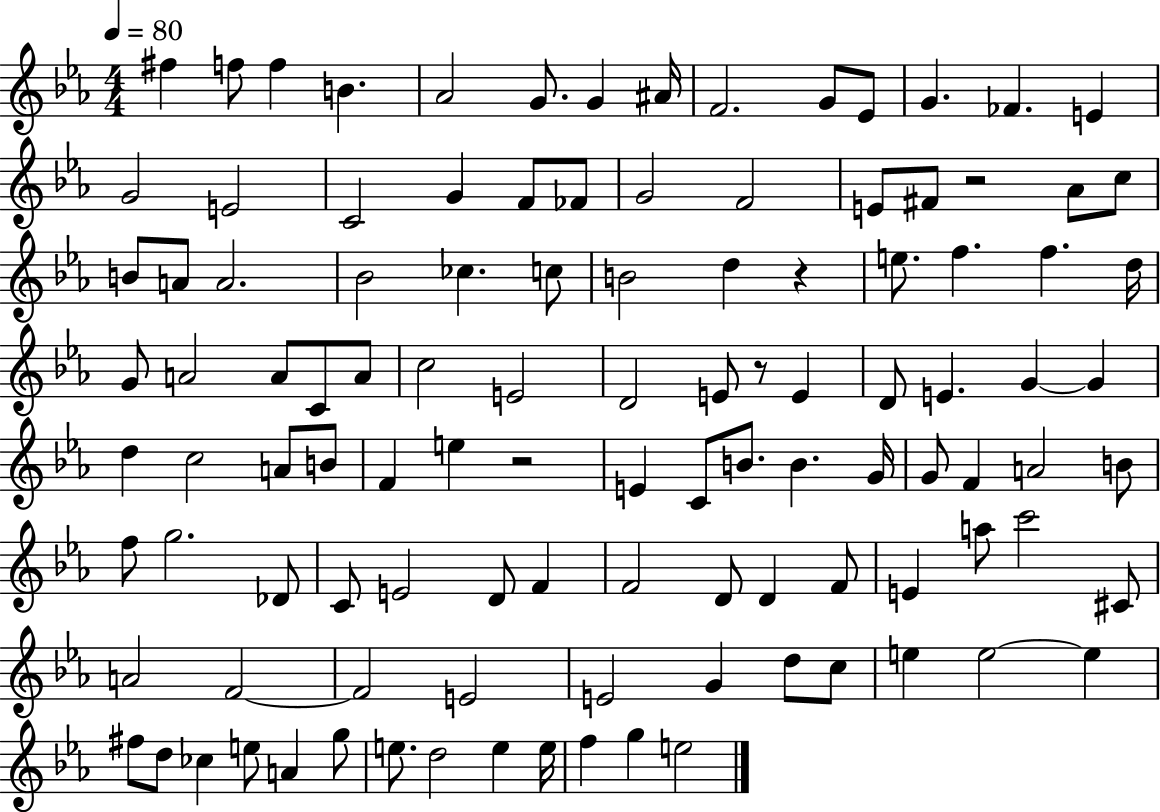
F#5/q F5/e F5/q B4/q. Ab4/h G4/e. G4/q A#4/s F4/h. G4/e Eb4/e G4/q. Fb4/q. E4/q G4/h E4/h C4/h G4/q F4/e Fb4/e G4/h F4/h E4/e F#4/e R/h Ab4/e C5/e B4/e A4/e A4/h. Bb4/h Cb5/q. C5/e B4/h D5/q R/q E5/e. F5/q. F5/q. D5/s G4/e A4/h A4/e C4/e A4/e C5/h E4/h D4/h E4/e R/e E4/q D4/e E4/q. G4/q G4/q D5/q C5/h A4/e B4/e F4/q E5/q R/h E4/q C4/e B4/e. B4/q. G4/s G4/e F4/q A4/h B4/e F5/e G5/h. Db4/e C4/e E4/h D4/e F4/q F4/h D4/e D4/q F4/e E4/q A5/e C6/h C#4/e A4/h F4/h F4/h E4/h E4/h G4/q D5/e C5/e E5/q E5/h E5/q F#5/e D5/e Cb5/q E5/e A4/q G5/e E5/e. D5/h E5/q E5/s F5/q G5/q E5/h